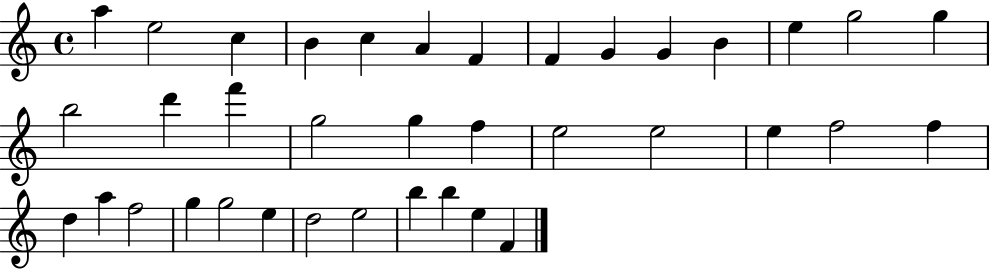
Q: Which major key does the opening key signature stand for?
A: C major